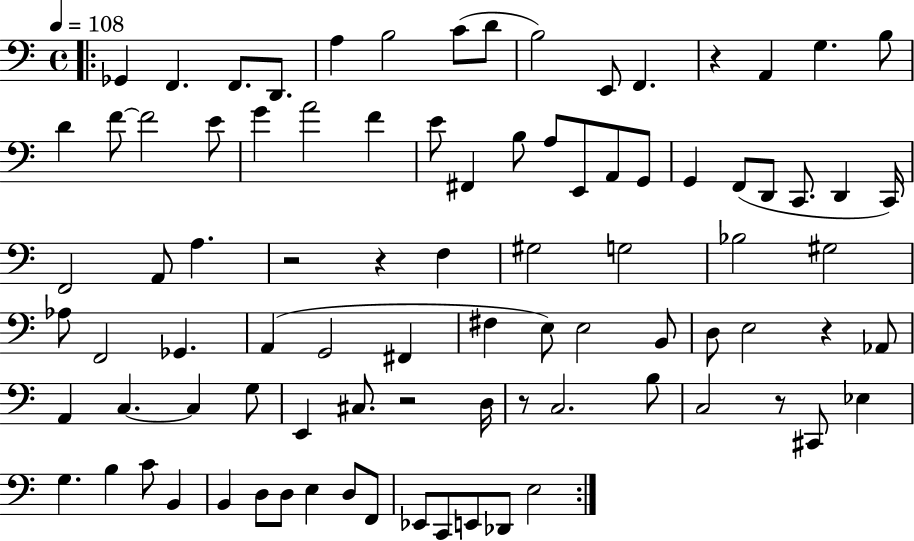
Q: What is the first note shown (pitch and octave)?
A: Gb2